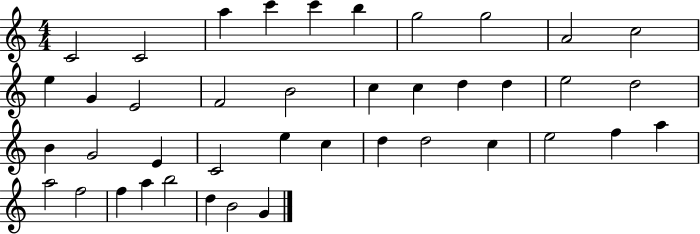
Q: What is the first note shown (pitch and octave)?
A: C4